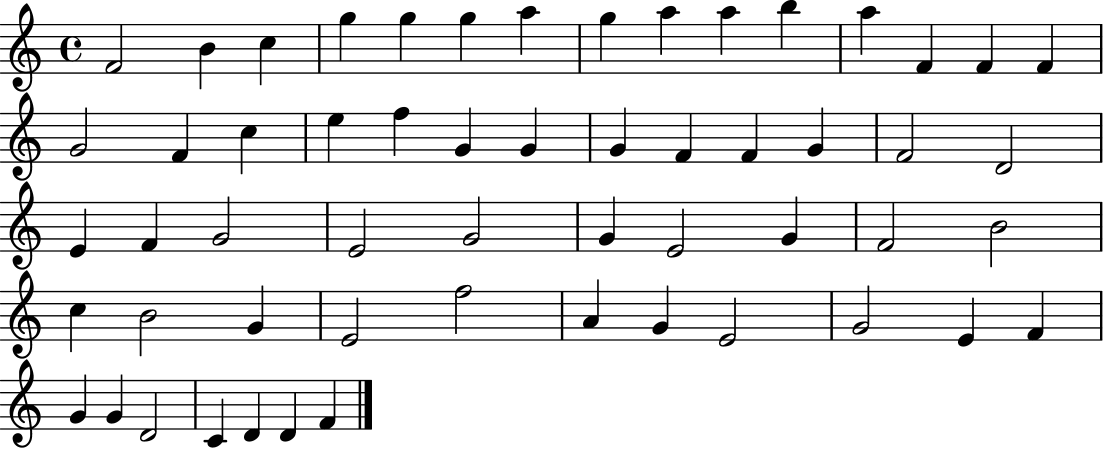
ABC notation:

X:1
T:
M:C
L:1/8
K:C
F4 B2 c2 | g2 g2 g2 a2 | g2 a2 a2 b2 | a2 F2 F2 F2 |
G4 F2 c2 | e2 f2 G2 G2 | G2 F2 F2 G2 | F4 D4 |
E2 F2 G4 | E4 G4 | G2 E4 G2 | F4 B4 |
c2 B4 G2 | E4 f4 | A2 G2 E4 | G4 E2 F2 |
G2 G2 D4 | C2 D2 D2 F2 |]